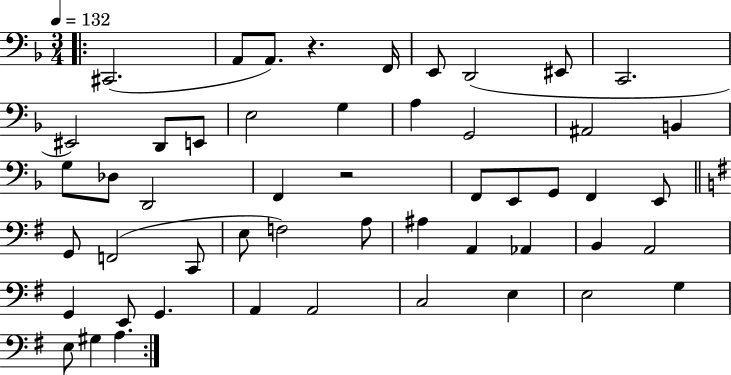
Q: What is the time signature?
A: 3/4